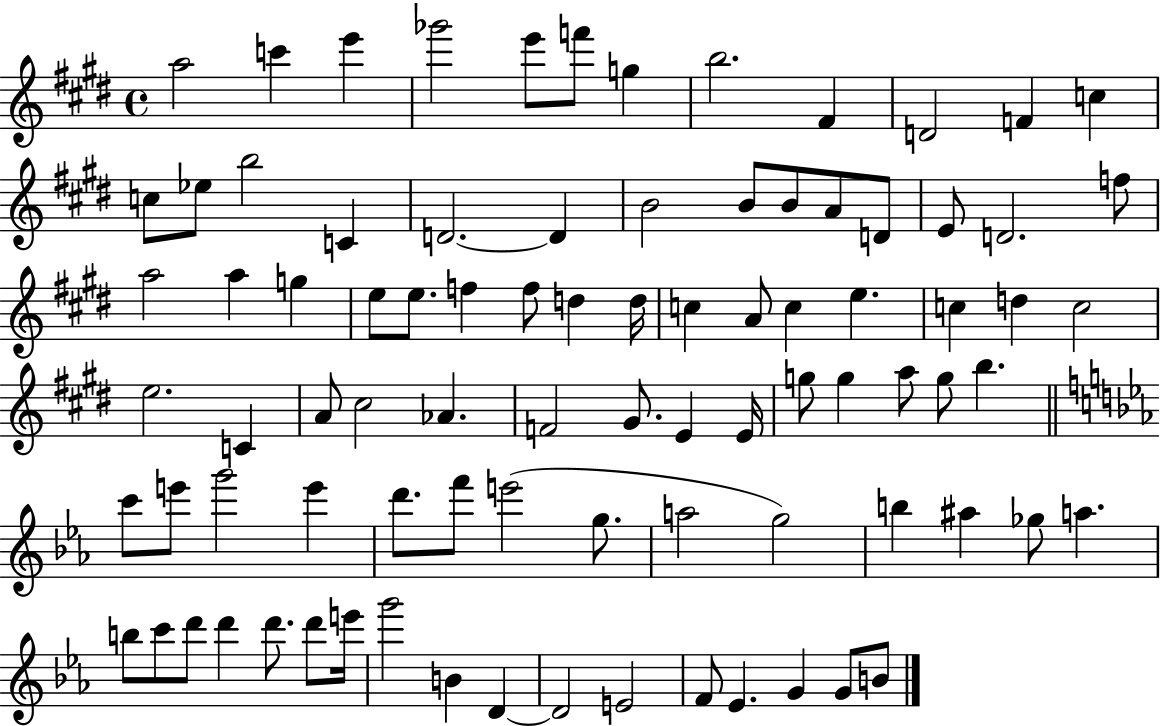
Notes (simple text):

A5/h C6/q E6/q Gb6/h E6/e F6/e G5/q B5/h. F#4/q D4/h F4/q C5/q C5/e Eb5/e B5/h C4/q D4/h. D4/q B4/h B4/e B4/e A4/e D4/e E4/e D4/h. F5/e A5/h A5/q G5/q E5/e E5/e. F5/q F5/e D5/q D5/s C5/q A4/e C5/q E5/q. C5/q D5/q C5/h E5/h. C4/q A4/e C#5/h Ab4/q. F4/h G#4/e. E4/q E4/s G5/e G5/q A5/e G5/e B5/q. C6/e E6/e G6/h E6/q D6/e. F6/e E6/h G5/e. A5/h G5/h B5/q A#5/q Gb5/e A5/q. B5/e C6/e D6/e D6/q D6/e. D6/e E6/s G6/h B4/q D4/q D4/h E4/h F4/e Eb4/q. G4/q G4/e B4/e